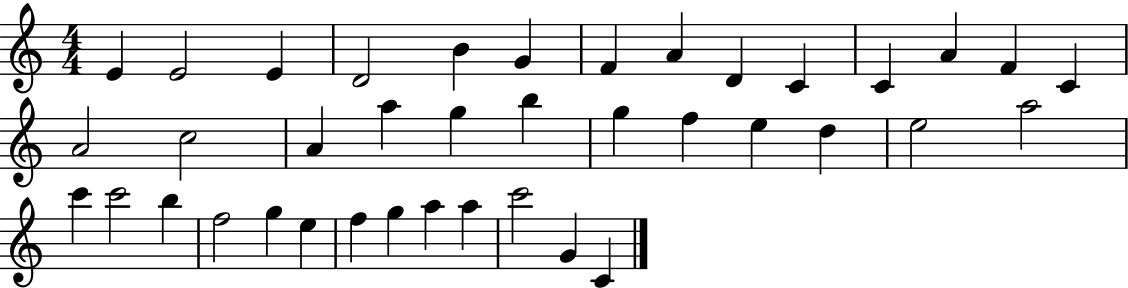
E4/q E4/h E4/q D4/h B4/q G4/q F4/q A4/q D4/q C4/q C4/q A4/q F4/q C4/q A4/h C5/h A4/q A5/q G5/q B5/q G5/q F5/q E5/q D5/q E5/h A5/h C6/q C6/h B5/q F5/h G5/q E5/q F5/q G5/q A5/q A5/q C6/h G4/q C4/q